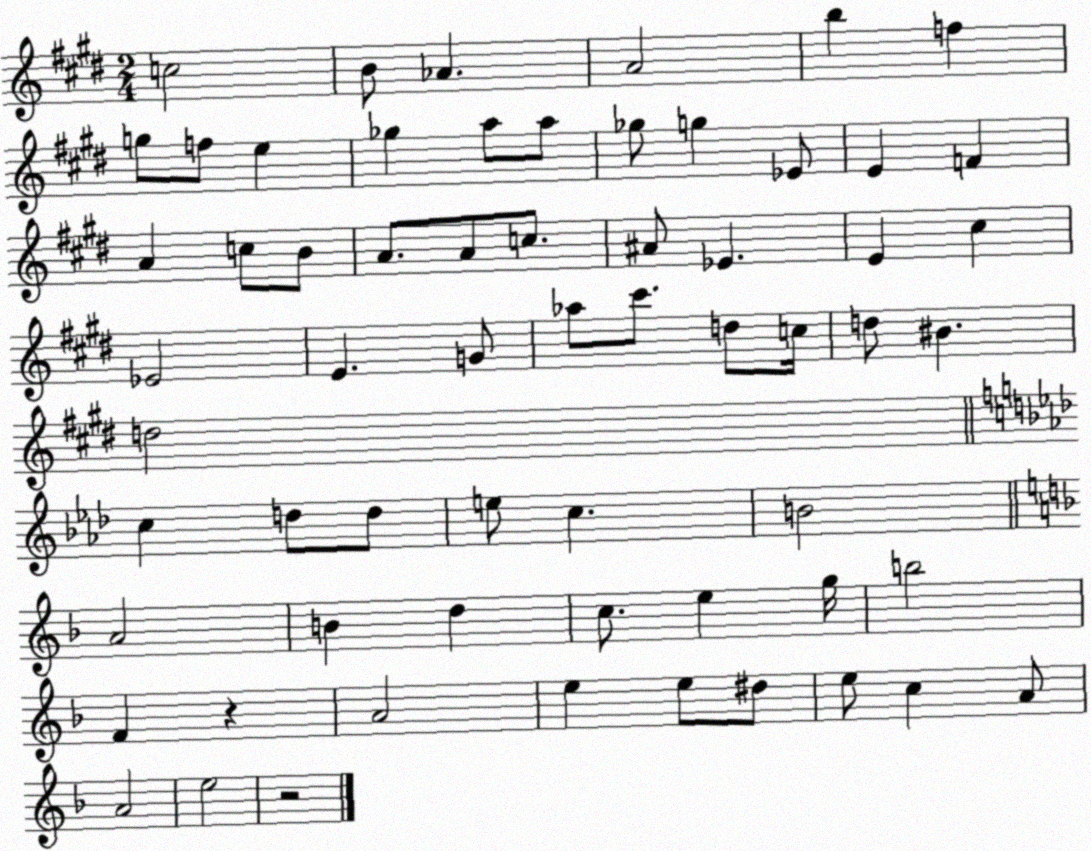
X:1
T:
M:2/4
L:1/8
K:E
=c4 | B _A3 | A4 | b2 =f2 |
=g =f e2 | _g2 a a | _g =g2 _E | E2 =F2 |
A2 =c B | A3/2 A =c3/2 | ^A _E3 | E2 c2 |
_E4 | E3 =G | _a c'3/2 =d =c/2 | =d ^B3 |
=d4 ||
K:Ab
c2 =d =d | =e c3 | =B4 ||
K:Dm
A4 | =B2 d2 | c3/2 e2 g/2 | =b4 |
F2 z2 | A4 | e2 e ^d | e c2 A |
A4 | e4 | z4 |]